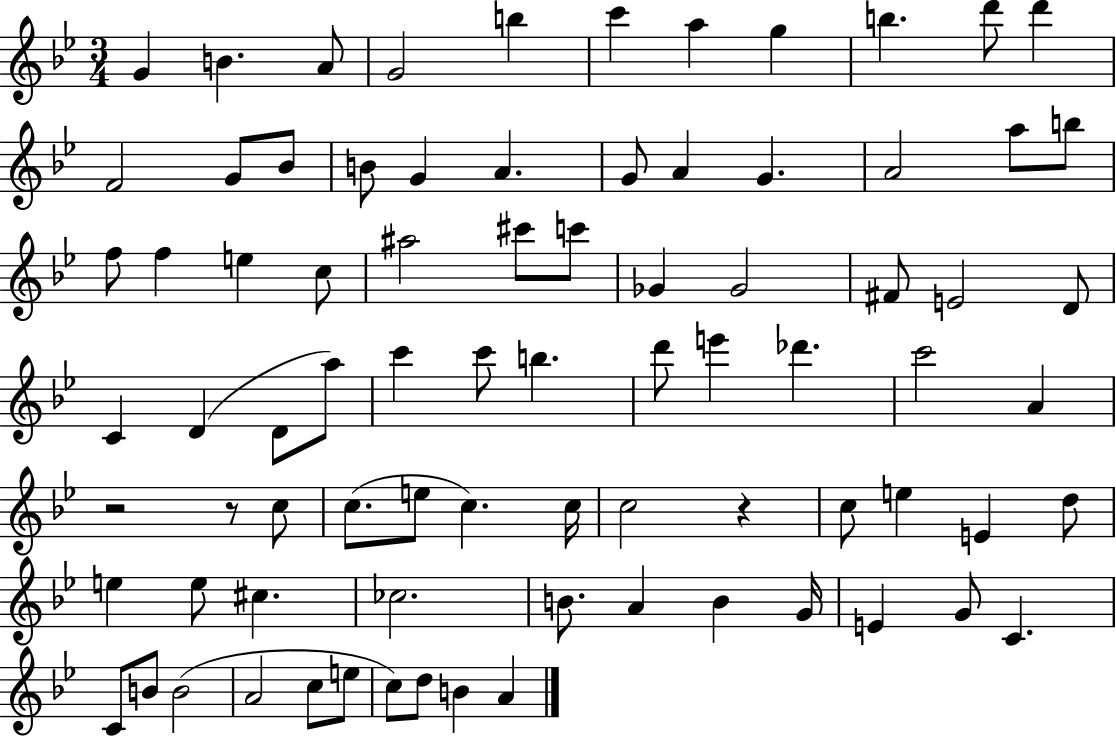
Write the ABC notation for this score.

X:1
T:
M:3/4
L:1/8
K:Bb
G2 =B3 A | G4 =b2 | c'2 a2 g2 | =b3 d' d'2 |
F4 G B | =B G2 A3 | G A2 G3 | A4 a =b |
f f2 =e2 c | ^a4 ^c' =c' | _G2 _G4 | ^F =E4 D |
C2 (D2 D a) | c'2 c' =b3 | d' =e'2 _d'3 | c'4 A2 |
z4 z c | (c3/2 =e c3) c/2 | c4 z2 | c =e2 =E2 d |
=e2 =e ^c3 | _c6 | =B3/2 A2 =B2 G/2 | =E2 G C3 |
C =B (=B4 | A4 c =e | c) d =B2 A2 |]